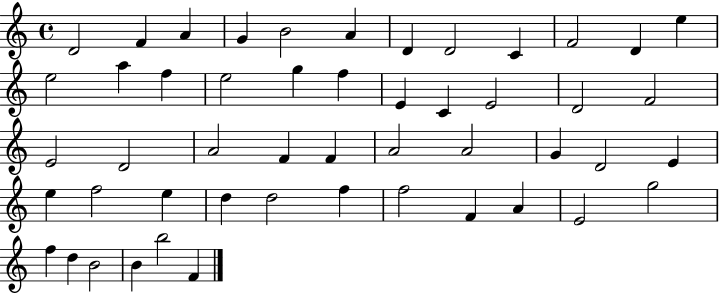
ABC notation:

X:1
T:
M:C
L:1/8
K:C
D4 F2 A2 | G2 B4 A2 | D2 D4 C2 | F4 D2 e2 |
e4 a2 f2 | e4 g2 f2 | E2 C2 E4 | D4 F4 |
E4 D4 | A4 F2 F2 | A4 A4 | G2 D4 E2 |
e2 f4 e2 | d2 d4 f2 | f4 F2 A2 | E4 g4 |
f2 d2 B4 | B2 b4 F2 |]